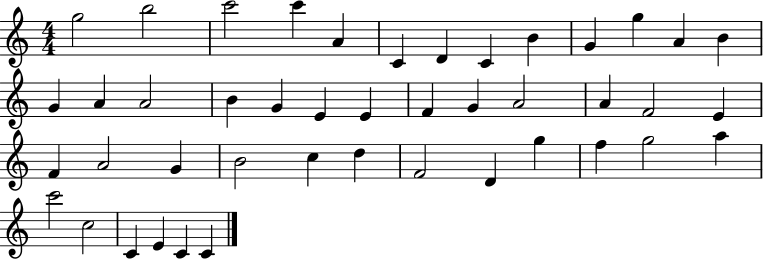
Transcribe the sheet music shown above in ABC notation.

X:1
T:
M:4/4
L:1/8
K:C
g4 b4 | c'4 c'2 A2 | C2 D2 C2 B2 | G2 g2 A2 B2 |
G2 A2 A4 | B2 G2 E2 E2 | F2 G2 A4 | A2 F4 E2 |
F2 A4 G2 | B4 c2 d2 | F4 D2 g2 | f2 g4 a2 |
c'4 c4 | C2 E2 C2 C2 |]